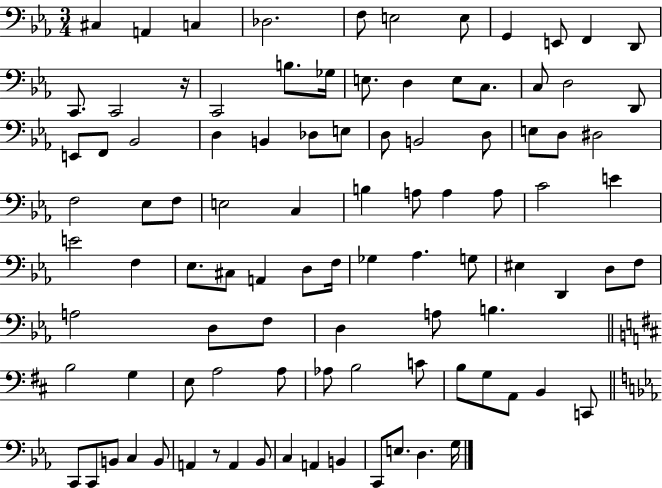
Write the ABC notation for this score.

X:1
T:
M:3/4
L:1/8
K:Eb clef=bass
^C,2 =A,,2 =C,2 | _D,6 | F, =E,4 =E, | G,,2 =E,, F,,2 D,, |
C,,3/2 C,,4 z/2 | C,,4 =B,3/2 _G,/2 | =E,3/2 D,2 =E, C,3/2 | C, D,4 D,, |
=E,, F,, B,,4 | D,2 =B,,2 _D, =E, | D, =B,,4 D, | =E, D, ^D,4 |
F,4 E, F, | =E,4 C,2 | =B,2 =A, =A,2 =A, | C4 =E2 |
=E4 F,2 | E,3/2 ^C, =A,,2 D, F,/2 | _G,2 A,3 =G, | ^E,2 D,,2 D, F, |
=A,4 D, F, | D,2 =A, =B,3 ||
K:D clef=bass
B,4 G,2 | E, A,4 A, | _A, B,4 =C | B, G, A,, B,,2 =C,, ||
K:Eb clef=bass
C,, C,, =B,, C,2 =B,, | =A,,2 z =A,,2 B,, | C,2 =A,,2 =B,,2 | C,, =E,3/2 D,3 G,/2 |]